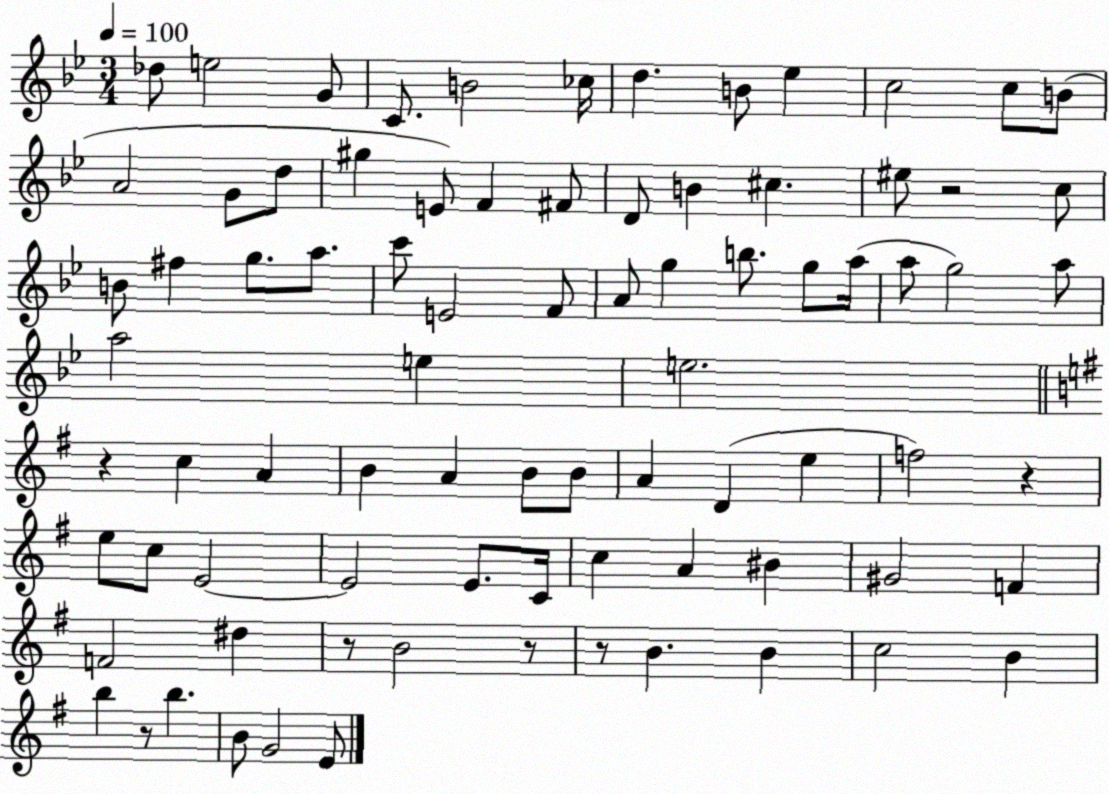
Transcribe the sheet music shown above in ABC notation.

X:1
T:
M:3/4
L:1/8
Q:1/4=100
K:Bb
_d =e4 G | C3/2 =B4 _c/2 | d3 =B e2 | c4 c (=B |
A4 G d | ^g2 =E) F2 ^F | D =B2 ^c3 | ^e z4 c |
=B ^f2 g3/2 a3/2 | c' =E4 F | A g2 =b3/2 g (a/2 | a g4) a |
a4 =e2 | =e6 ||
K:Em
z2 c2 A2 | B2 A2 B B | A2 (D2 e2 | =f4) z2 |
e c E4- | E4 E3/2 C/2 | c2 A2 ^B2 | ^G4 =F2 |
=F4 ^d2 | z B4 z | z B3 B2 | c4 B2 |
b2 z b3 | B G4 E |]